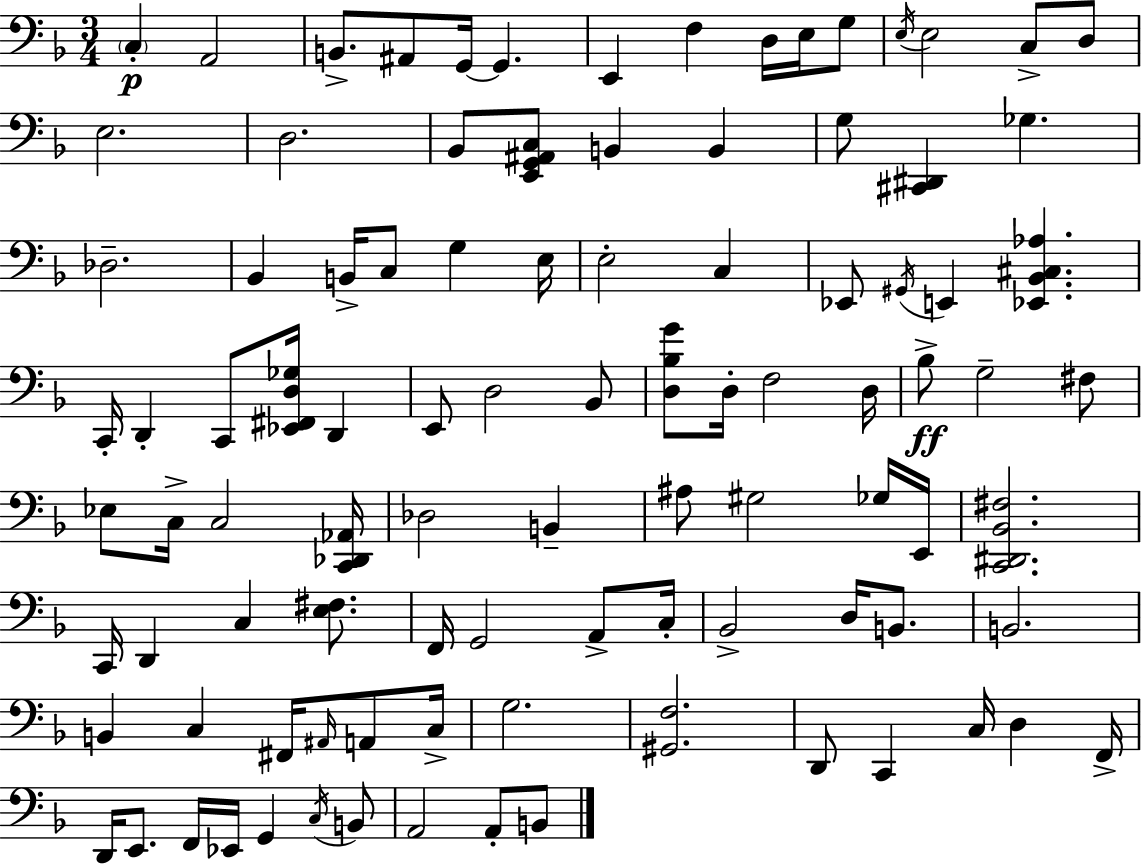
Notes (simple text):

C3/q A2/h B2/e. A#2/e G2/s G2/q. E2/q F3/q D3/s E3/s G3/e {E3/s} E3/h C3/e D3/e E3/h. D3/h. Bb2/e [E2,G2,A#2,C3]/e B2/q B2/q G3/e [C#2,D#2]/q Gb3/q. Db3/h. Bb2/q B2/s C3/e G3/q E3/s E3/h C3/q Eb2/e {G#2/s} E2/q [Eb2,Bb2,C#3,Ab3]/q. C2/s D2/q C2/e [Eb2,F#2,D3,Gb3]/s D2/q E2/e D3/h Bb2/e [D3,Bb3,G4]/e D3/s F3/h D3/s Bb3/e G3/h F#3/e Eb3/e C3/s C3/h [C2,Db2,Ab2]/s Db3/h B2/q A#3/e G#3/h Gb3/s E2/s [C2,D#2,Bb2,F#3]/h. C2/s D2/q C3/q [E3,F#3]/e. F2/s G2/h A2/e C3/s Bb2/h D3/s B2/e. B2/h. B2/q C3/q F#2/s {A#2/s} A2/e C3/s G3/h. [G#2,F3]/h. D2/e C2/q C3/s D3/q F2/s D2/s E2/e. F2/s Eb2/s G2/q {C3/s} B2/e A2/h A2/e B2/e